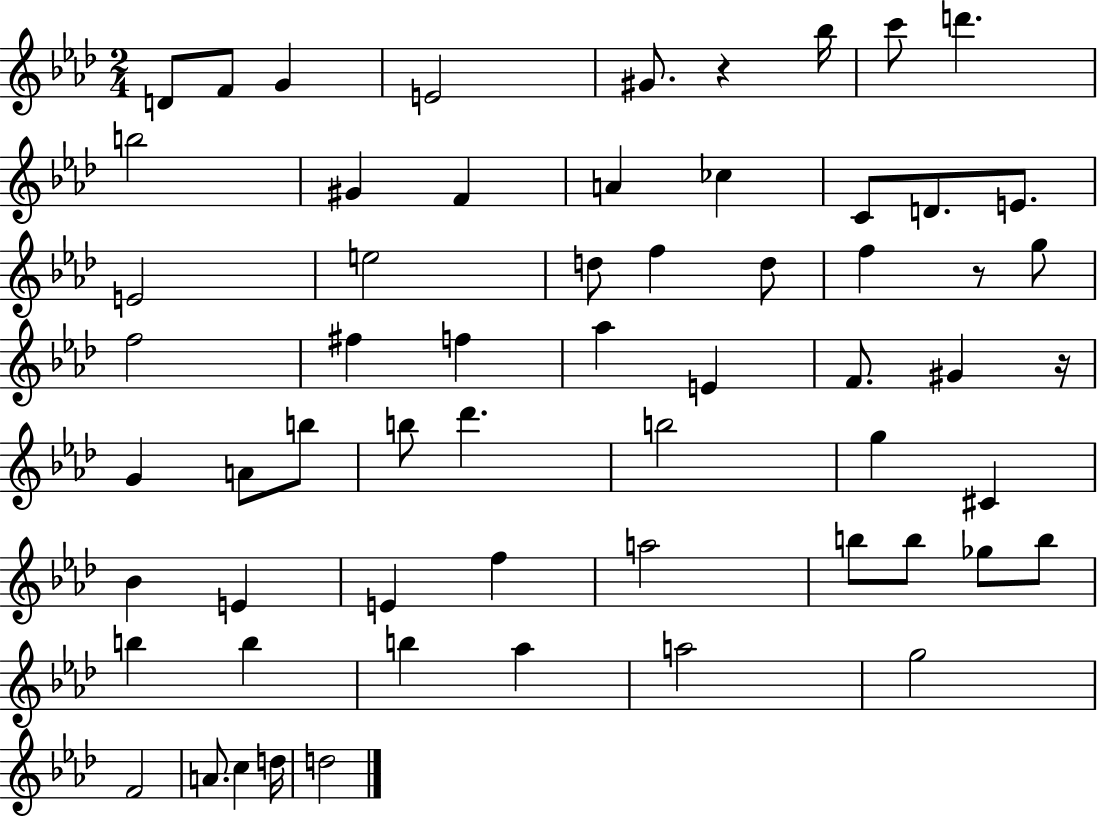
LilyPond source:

{
  \clef treble
  \numericTimeSignature
  \time 2/4
  \key aes \major
  d'8 f'8 g'4 | e'2 | gis'8. r4 bes''16 | c'''8 d'''4. | \break b''2 | gis'4 f'4 | a'4 ces''4 | c'8 d'8. e'8. | \break e'2 | e''2 | d''8 f''4 d''8 | f''4 r8 g''8 | \break f''2 | fis''4 f''4 | aes''4 e'4 | f'8. gis'4 r16 | \break g'4 a'8 b''8 | b''8 des'''4. | b''2 | g''4 cis'4 | \break bes'4 e'4 | e'4 f''4 | a''2 | b''8 b''8 ges''8 b''8 | \break b''4 b''4 | b''4 aes''4 | a''2 | g''2 | \break f'2 | a'8. c''4 d''16 | d''2 | \bar "|."
}